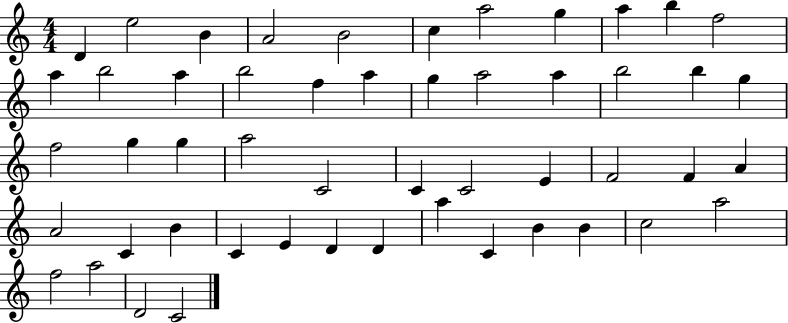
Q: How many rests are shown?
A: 0